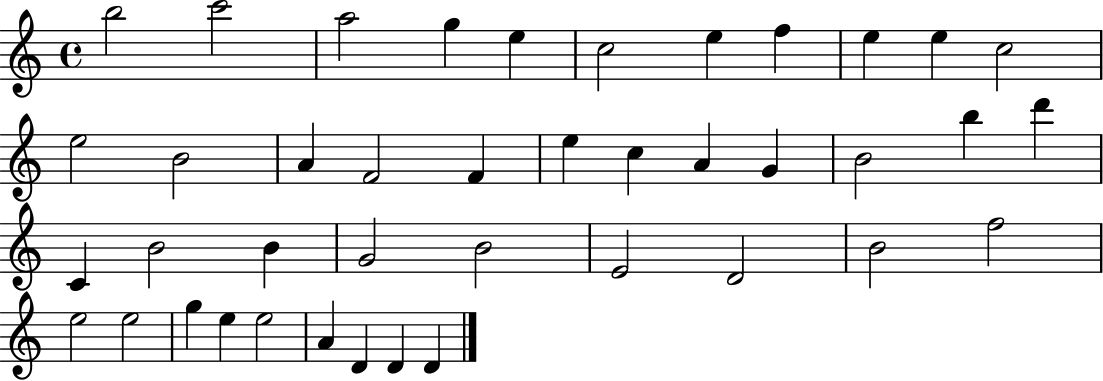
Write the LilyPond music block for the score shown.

{
  \clef treble
  \time 4/4
  \defaultTimeSignature
  \key c \major
  b''2 c'''2 | a''2 g''4 e''4 | c''2 e''4 f''4 | e''4 e''4 c''2 | \break e''2 b'2 | a'4 f'2 f'4 | e''4 c''4 a'4 g'4 | b'2 b''4 d'''4 | \break c'4 b'2 b'4 | g'2 b'2 | e'2 d'2 | b'2 f''2 | \break e''2 e''2 | g''4 e''4 e''2 | a'4 d'4 d'4 d'4 | \bar "|."
}